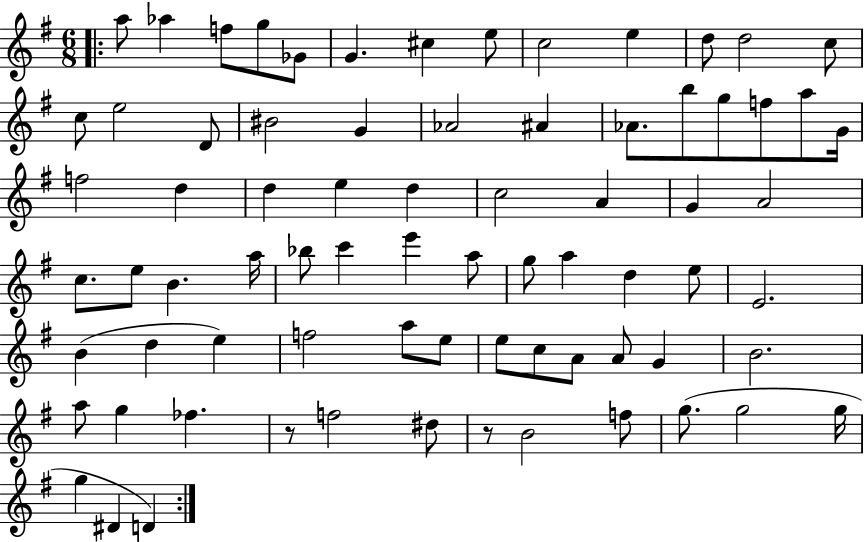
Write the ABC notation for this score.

X:1
T:
M:6/8
L:1/8
K:G
|: a _a2 =f g _G | G3 ^c2 e | c4 e2 | d d4 c |
c e4 D | ^B4 G2 | _A4 ^A2 | _A3/2 b g =f =a G/2 |
=f4 d2 | d2 e2 d2 | c4 A2 | G2 A4 |
c3/2 e B3 a/2 | _b c'2 e'2 a | g a2 d2 e | E6 |
(B2 d2 e2) | =f4 a e | e c A A G2 | B6 |
a g2 _f3 | z =f4 ^d | z B4 =f | (g3/2 g4 g/2 |
g2 ^D2 =D2) :|